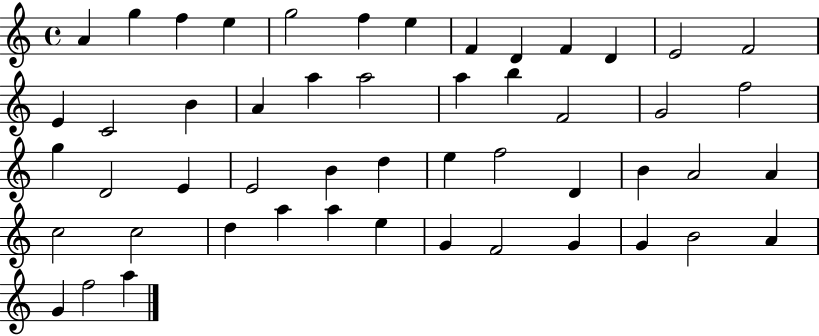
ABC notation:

X:1
T:
M:C
L:1/8
K:C
A2 g2 f2 e2 | g4 f2 e2 | F2 D2 F2 D2 | E4 F4 |
E2 C4 B2 | A2 a2 a4 | a2 b2 F4 | G4 f4 |
g2 D4 E2 | E4 B2 d2 | e2 f4 D2 | B2 A4 A2 |
c4 c4 | d2 a2 a2 e2 | G2 F4 G2 | G2 B4 A2 |
G2 f4 a2 |]